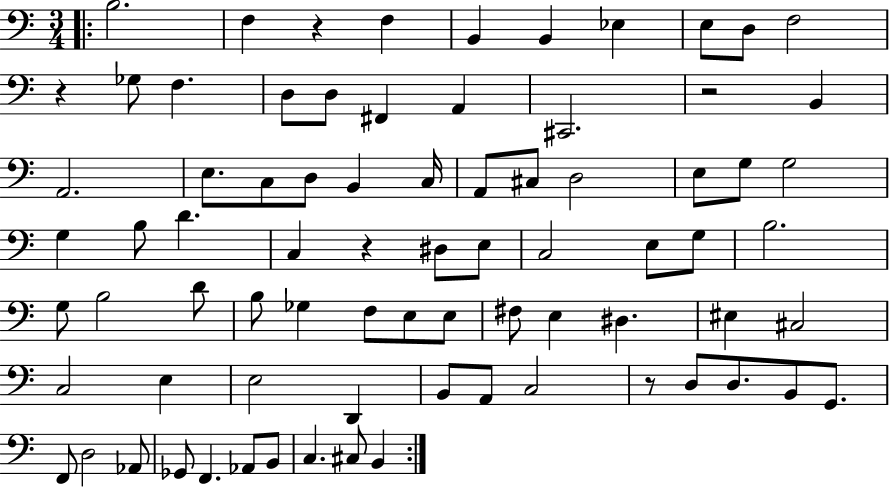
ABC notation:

X:1
T:
M:3/4
L:1/8
K:C clef=bass
|: B,6 | F,2 z2 F,2 | B,,2 B,,2 _E,2 | E, D, F,4 |
z2 _G, F,3 | D, D, ^F,,2 A,,2 | ^C,,6 | z4 B,,2 |
A,,6 | E,3/2 C, D, B,,2 C,/2 | A,, ^C, D,4 | E, G, G,4 |
G,2 B, D3 | C,2 z2 ^D, E, | C,4 E, G, | B,6 |
G, B,4 D | B, _G,2 F, E, E, | ^F, E,2 ^D,3 | ^E,2 ^C,4 |
C,4 E,2 | E,4 D,,2 | B,, A,, C,4 | z D, D,3/2 B,, G,,3/2 |
F,, D,4 _A,, | _G,, F,,3 _A,, B,, | C,3 ^C, B,,2 :|